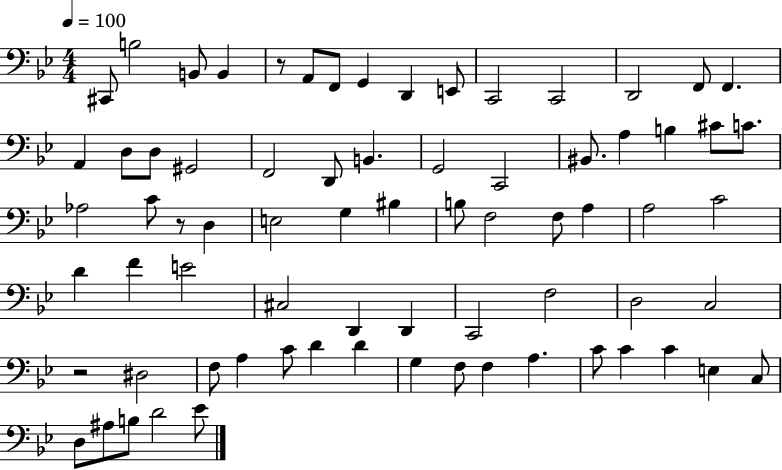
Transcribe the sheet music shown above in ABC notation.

X:1
T:
M:4/4
L:1/8
Q:1/4=100
K:Bb clef=bass
^C,, =B,4 =B,, =B,,2 | z A,, F,, G,,2 D,,2 =E,, | C,,4 C,,4 | D,,4 F,, F,,3 |
A,,2 D, D, ^G,,4 | F,,4 D,, =B,,3 | G,,4 C,,4 | ^B,,3/2 A,2 =B,2 ^C =C3/2 |
_A,4 C z D,2 | =E,4 G,2 ^B,2 | =B, F,4 F, A,2 | A,4 C4 |
D2 F2 =E4 | ^C,4 D,,2 D,,2 | C,,4 F,4 | D,4 C,4 |
z4 ^D,4 | F, A,2 C D2 D2 | G,2 F, F,2 A,3 | C C2 C2 =E,2 C, |
D, ^A, =B, D4 E |]